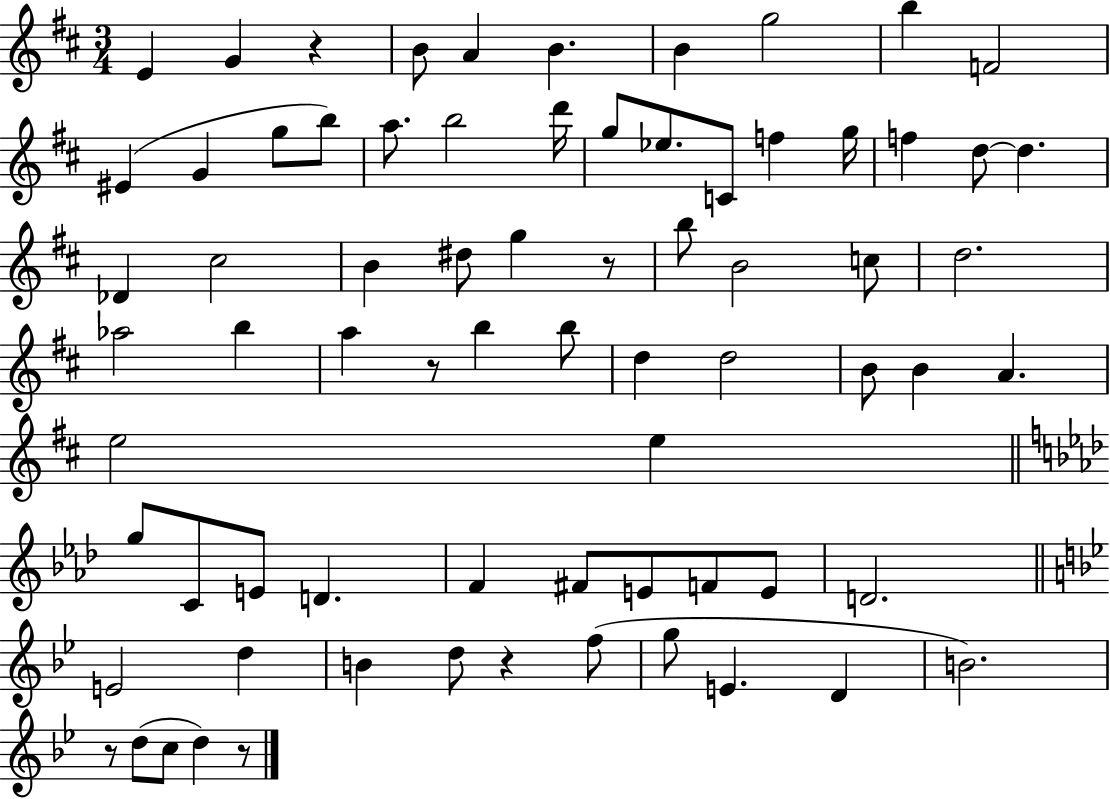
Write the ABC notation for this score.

X:1
T:
M:3/4
L:1/8
K:D
E2 G2 z2 | B A2 B3 | B2 g4 | b2 =F4 |
(^E2 G2 g b) | a3/2 b4 d'/2 | g _e3/2 =C =f2 g/2 | =f2 d- d3 |
_D2 c4 | B2 ^d g2 z | b B4 =c | d6 |
_a4 b2 | a2 z b2 b | d2 d4 | B B2 A3 |
e4 e2 ||
K:Fm
g C =E =D3 | F2 ^F =E =F =E | =D6 ||
K:Bb
=E4 d2 | =B2 d z2 (f | g =E3 D2 | =B6) |
z (d c d2) z |]